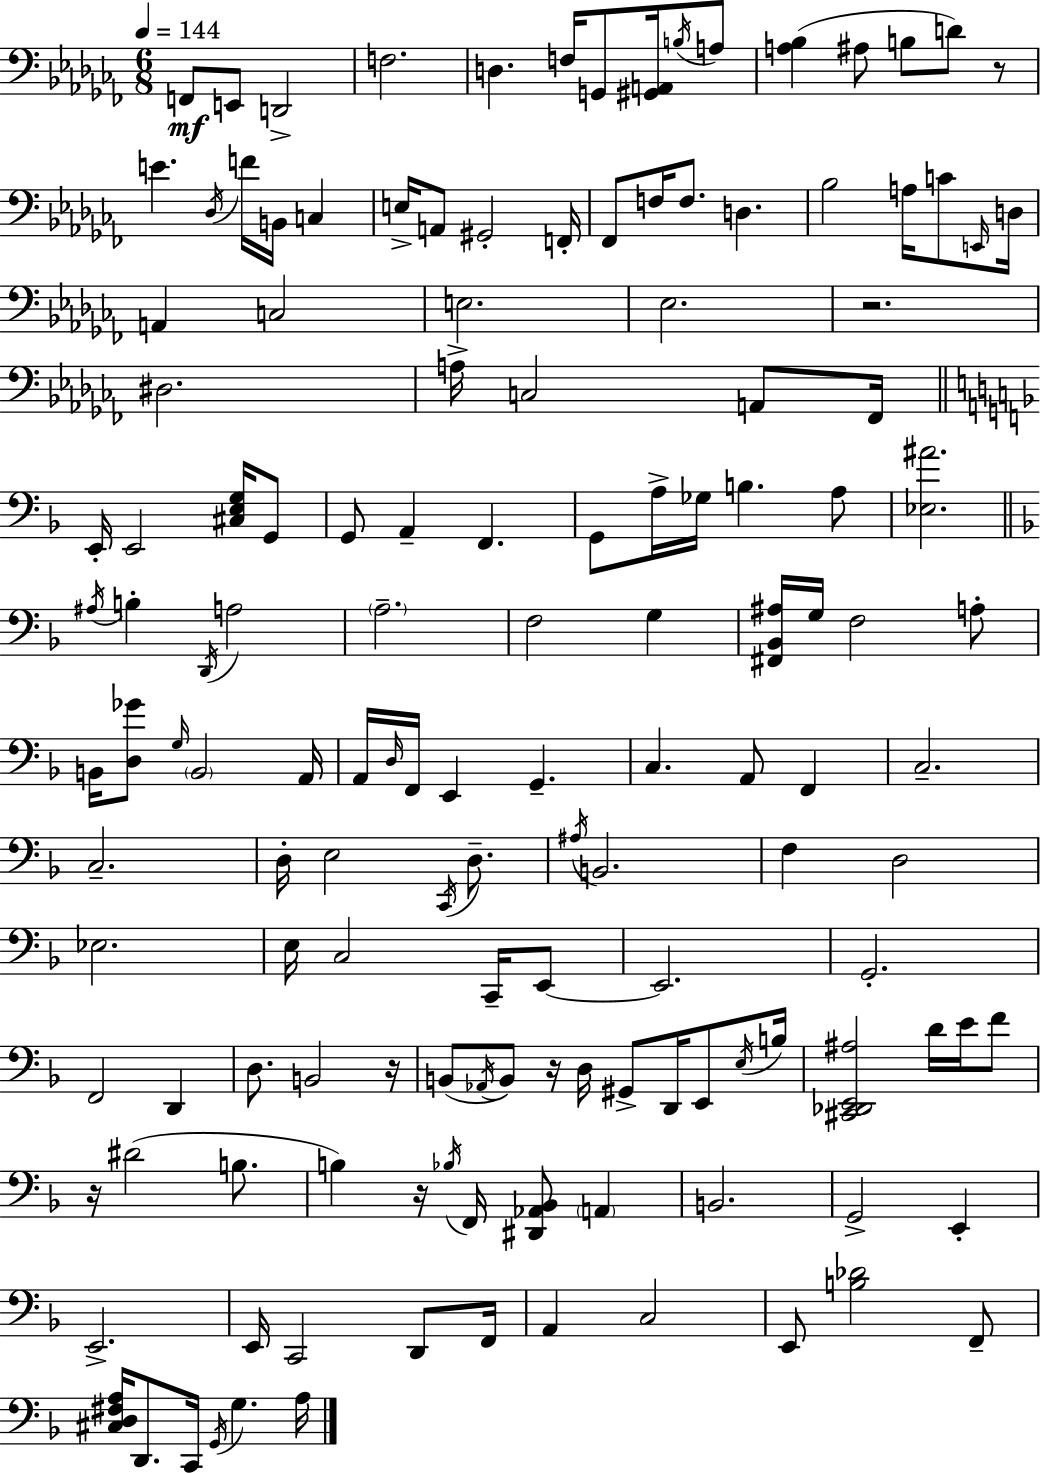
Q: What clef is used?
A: bass